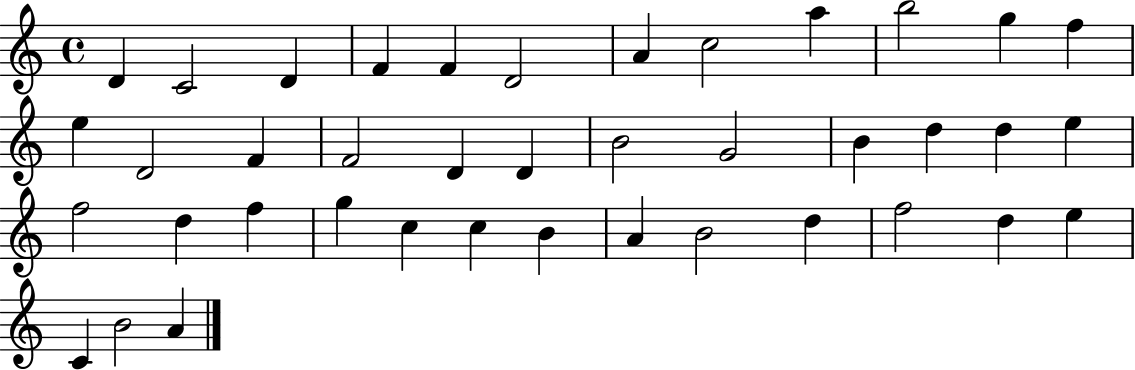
D4/q C4/h D4/q F4/q F4/q D4/h A4/q C5/h A5/q B5/h G5/q F5/q E5/q D4/h F4/q F4/h D4/q D4/q B4/h G4/h B4/q D5/q D5/q E5/q F5/h D5/q F5/q G5/q C5/q C5/q B4/q A4/q B4/h D5/q F5/h D5/q E5/q C4/q B4/h A4/q